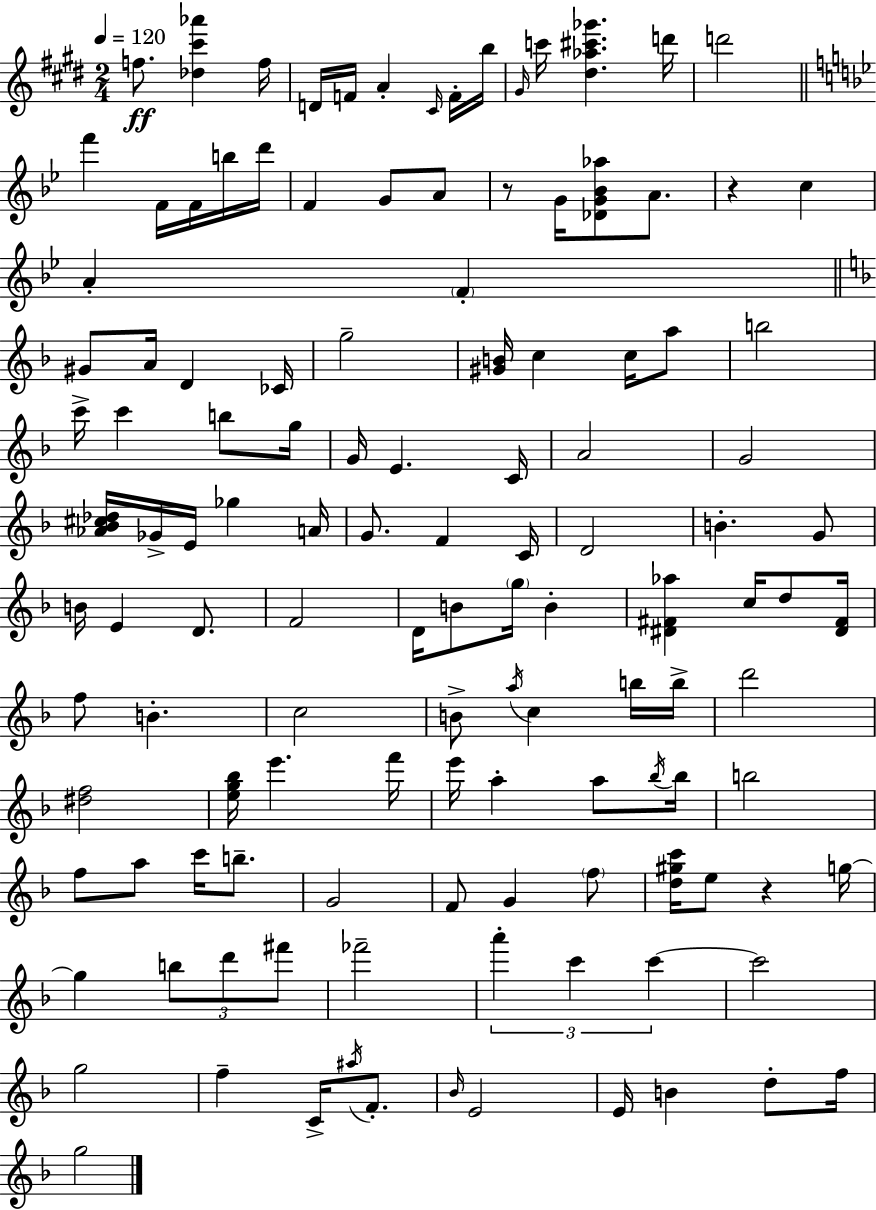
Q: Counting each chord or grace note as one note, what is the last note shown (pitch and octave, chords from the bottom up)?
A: G5